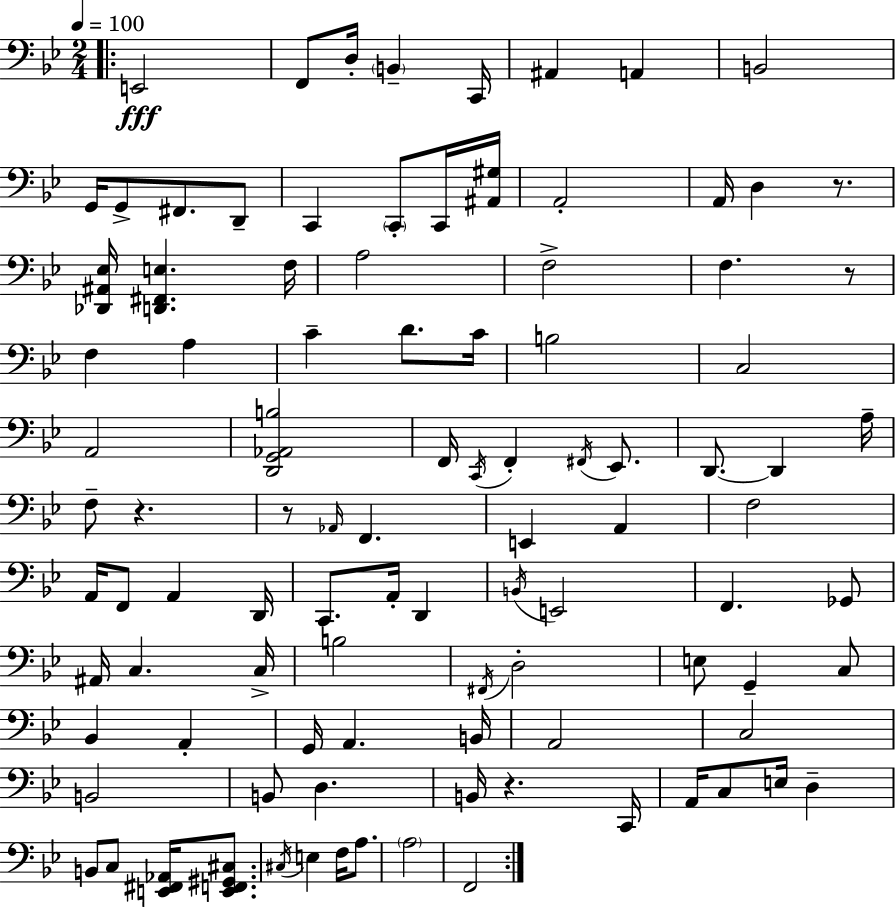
E2/h F2/e D3/s B2/q C2/s A#2/q A2/q B2/h G2/s G2/e F#2/e. D2/e C2/q C2/e C2/s [A#2,G#3]/s A2/h A2/s D3/q R/e. [Db2,A#2,Eb3]/s [D2,F#2,E3]/q. F3/s A3/h F3/h F3/q. R/e F3/q A3/q C4/q D4/e. C4/s B3/h C3/h A2/h [D2,G2,Ab2,B3]/h F2/s {C2/s} F2/q {F#2/s} Eb2/e. D2/e. D2/q A3/s F3/e R/q. R/e {Ab2/s} F2/q. E2/q A2/q F3/h A2/s F2/e A2/q D2/s C2/e. A2/s D2/q {B2/s} E2/h F2/q. Gb2/e A#2/s C3/q. C3/s B3/h {F#2/s} D3/h E3/e G2/q C3/e Bb2/q A2/q G2/s A2/q. B2/s A2/h C3/h B2/h B2/e D3/q. B2/s R/q. C2/s A2/s C3/e E3/s D3/q B2/e C3/e [E2,F#2,Ab2]/s [E2,F2,G#2,C#3]/e. {C#3/s} E3/q F3/s A3/e. A3/h F2/h